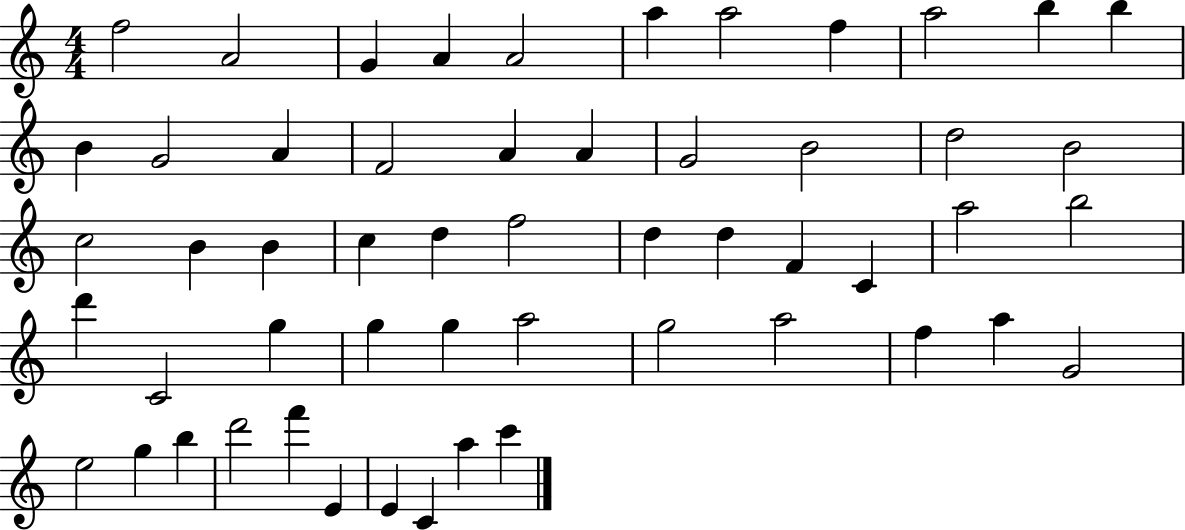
F5/h A4/h G4/q A4/q A4/h A5/q A5/h F5/q A5/h B5/q B5/q B4/q G4/h A4/q F4/h A4/q A4/q G4/h B4/h D5/h B4/h C5/h B4/q B4/q C5/q D5/q F5/h D5/q D5/q F4/q C4/q A5/h B5/h D6/q C4/h G5/q G5/q G5/q A5/h G5/h A5/h F5/q A5/q G4/h E5/h G5/q B5/q D6/h F6/q E4/q E4/q C4/q A5/q C6/q